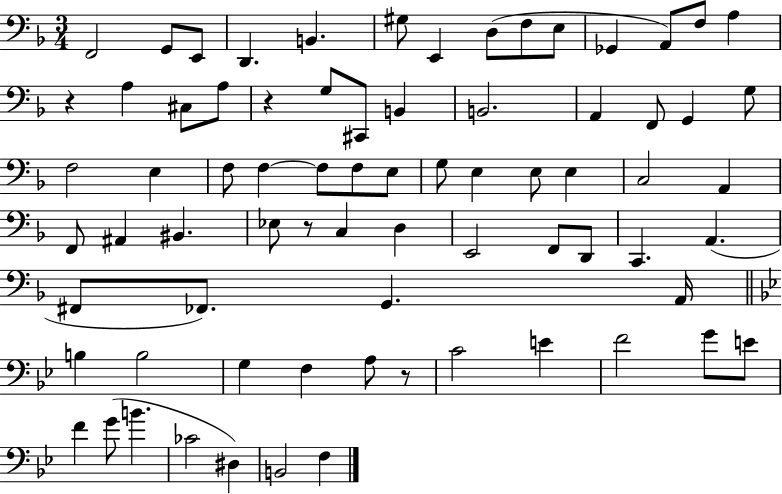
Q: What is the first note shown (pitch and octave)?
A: F2